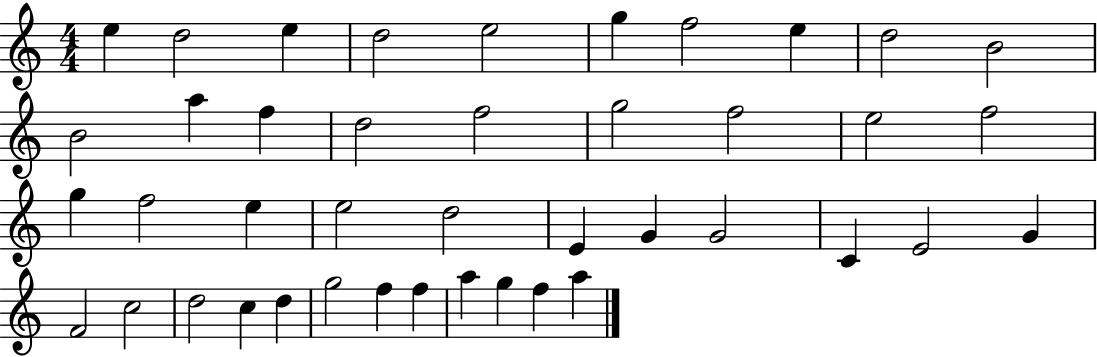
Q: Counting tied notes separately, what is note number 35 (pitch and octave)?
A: D5